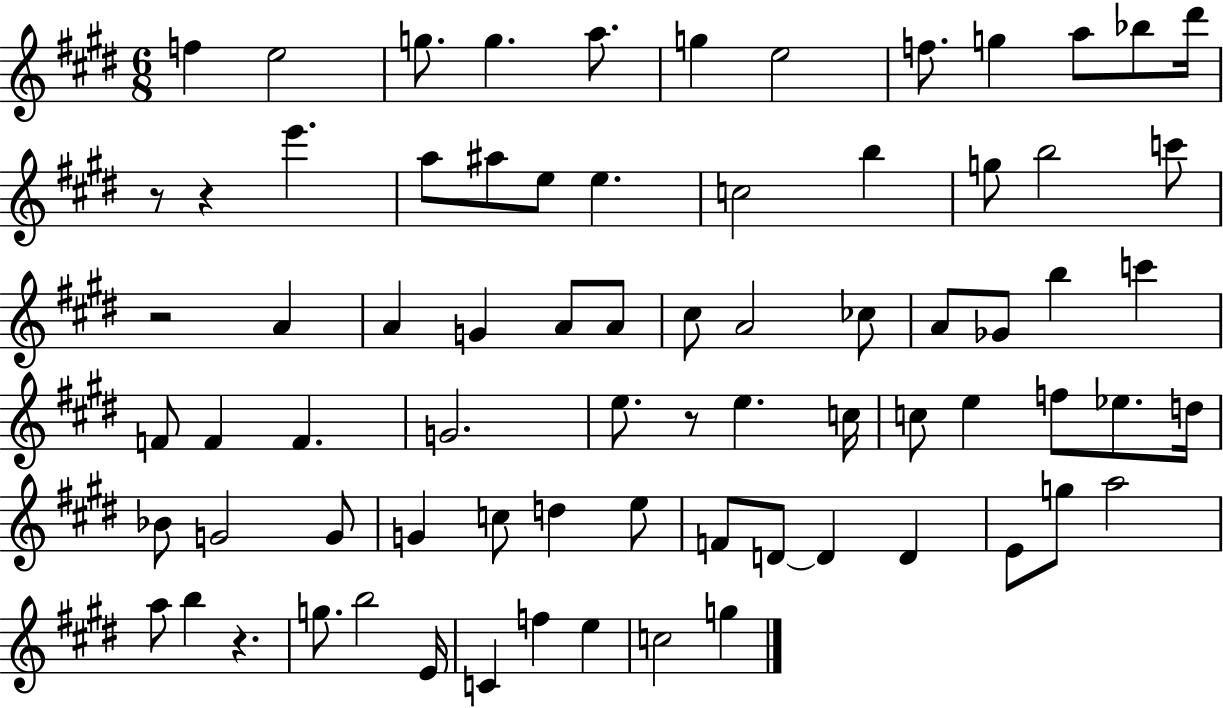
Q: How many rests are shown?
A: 5